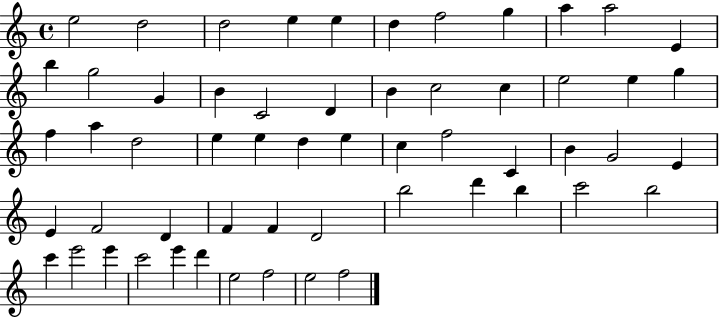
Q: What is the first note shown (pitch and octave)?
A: E5